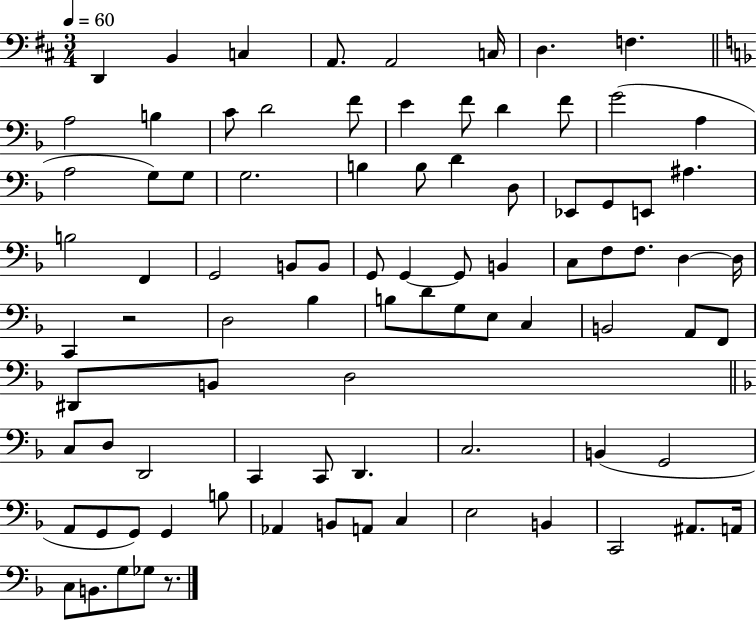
X:1
T:
M:3/4
L:1/8
Q:1/4=60
K:D clef=bass
D,,2 B,,2 =C,2 | A,,3/2 A,,4 =C,/2 | D,3 =F,3 ||
K:F clef=bass
A,4 =B,2 | C D4 F | E2 F D2 F | (G4 A,2 |
A,4 G,) G, | G,6 | =B,2 =B, D2 D, | _E,, G,, =E,, ^A,3 |
=B,4 F,,2 | G,,4 =B,, =B,, | G,, G,,2- G,, =B,,2 | C, F, F,3/2 D,2- D,/2 |
C,,2 z4 | D,4 B,2 | =B, D G, E, C,2 | =B,,4 A,, F,, |
^D,, =B,, =D,4 ||
K:F clef=bass
C, D, D,,4 | C,,2 C,, D,,3 | C,6 | (=B,,2 G,,4 |
A,, G,, G,,) G,,2 =B, | _A,,2 =B,, =A,, C,2 | E,4 =B,,2 | C,,4 ^A,,3/2 =A,,/2 |
C, =B,,3/2 G, _G, z3/2 |]